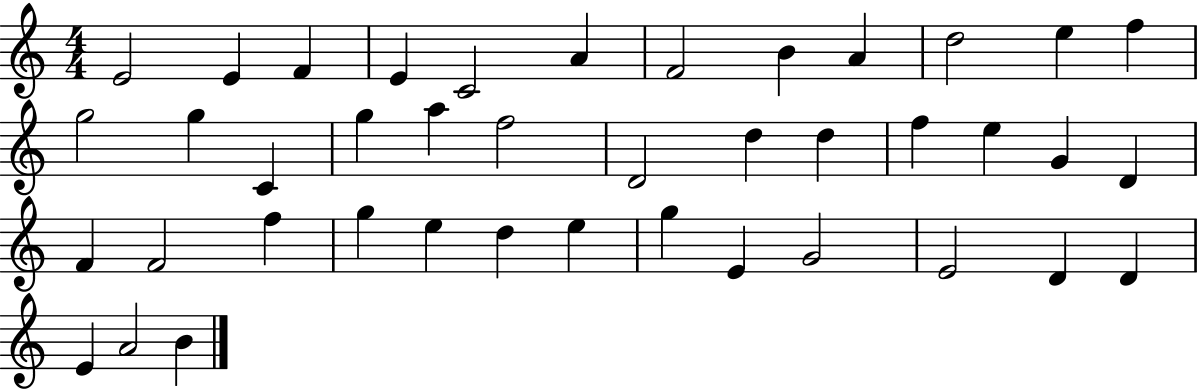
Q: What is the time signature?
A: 4/4